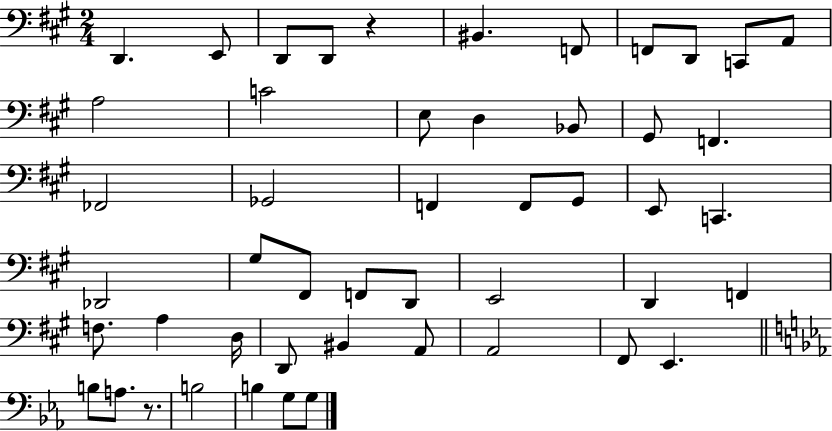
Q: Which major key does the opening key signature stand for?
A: A major